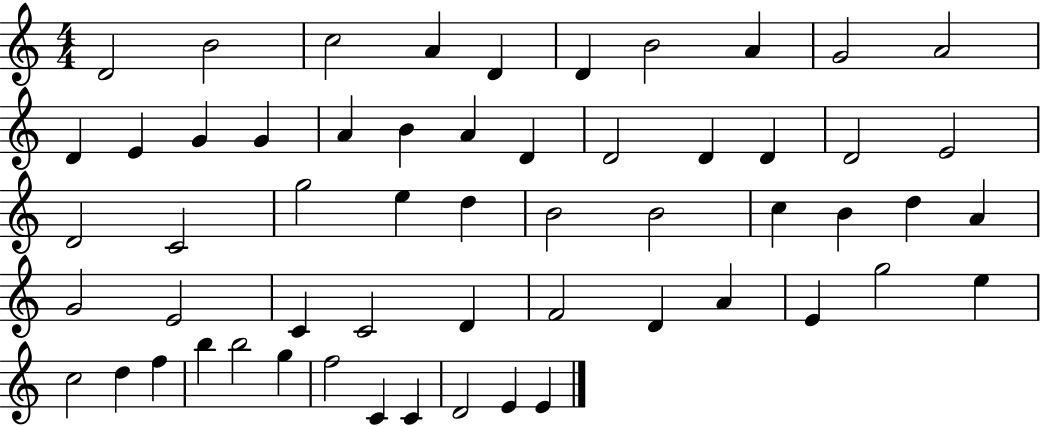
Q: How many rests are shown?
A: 0